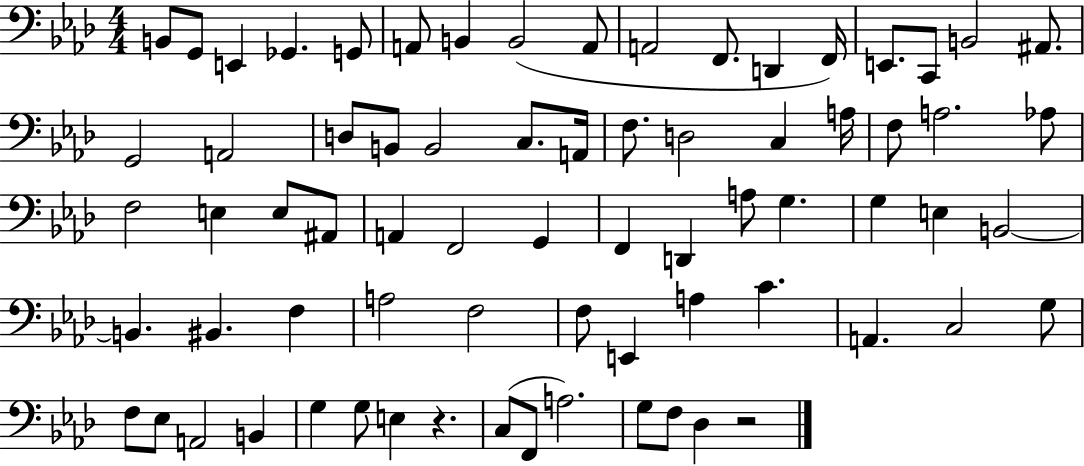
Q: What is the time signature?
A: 4/4